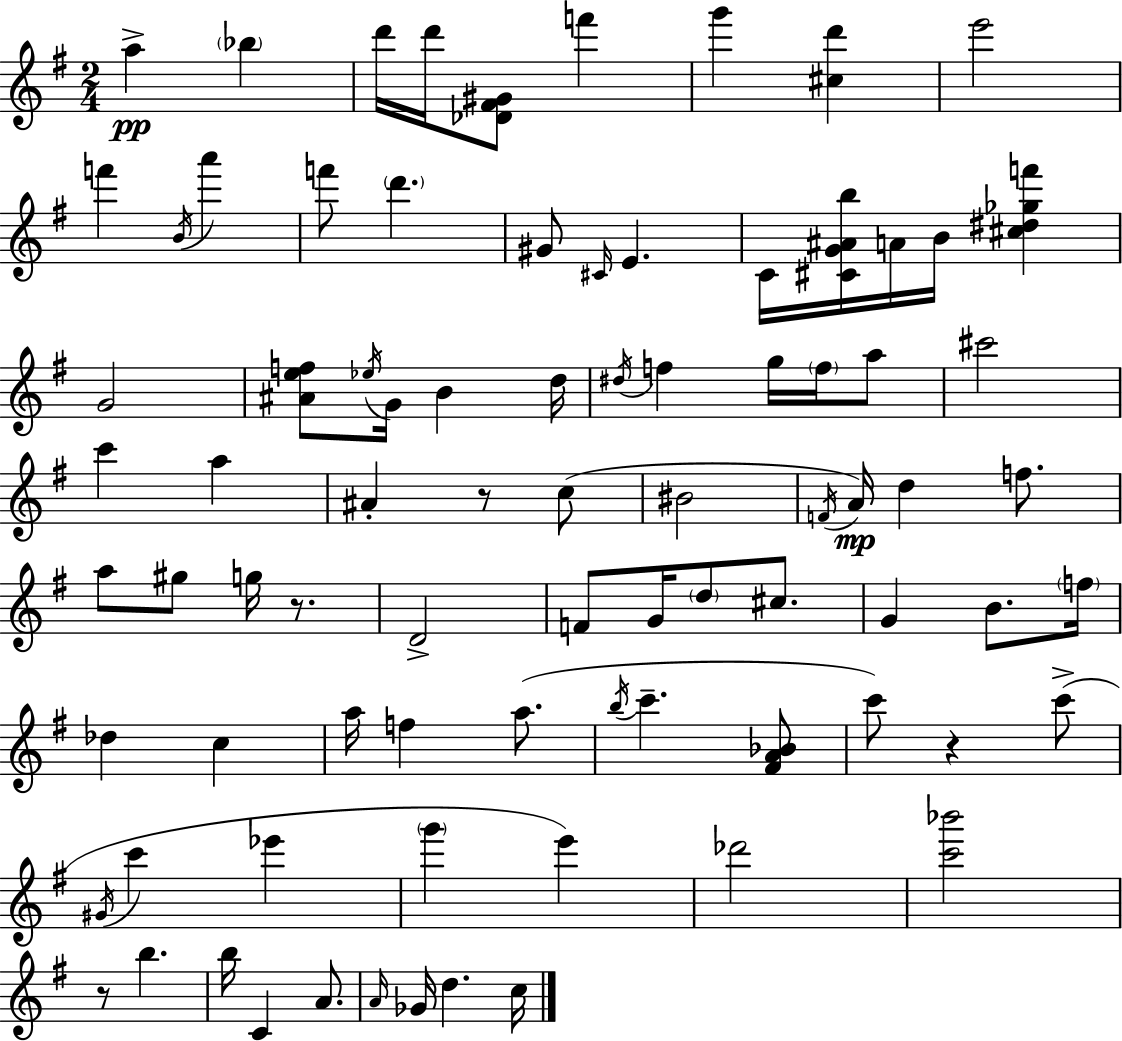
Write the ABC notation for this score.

X:1
T:
M:2/4
L:1/8
K:Em
!pp!!accent!a2 _b2 | d'/2 d'/2 [_DF^G] =f'2 | g'2 [^cd']2 | e'4 |
=f'2 {/B/2} a'2 | =f' d'3 | ^G {^C/2} E3 | C/2 [^CG^Ab]/2 =A/2 B/2 [^c^d_g=f']2 |
G4 | [^Ae=f] {/_e/2} G/2 B2 d/2 | {/^d/2} =f2 g/2 =f/2 a | ^c'4 |
c'2 a2 | .^A2 z (c | ^B4 | {/=F/2} !mp!A/2) d2 =f3/2 |
a ^g =g/2 z3/2 | !accent!D4 | =F G/2 d ^c3/2 | G2 B3/2 =f/2 |
_d2 c2 | a/2 =f2 (a3/2 | {/b/2} !tenuto!c'3 [FA_B] | c') z2 (!accent!c' |
{/^G/2} c'2 _e'2 | g'2 e'2) | _d'4 | [c'_b']4 |
z b3 | b/2 C2 A3/2 | {A/2} _G/2 d3 c/2 |]